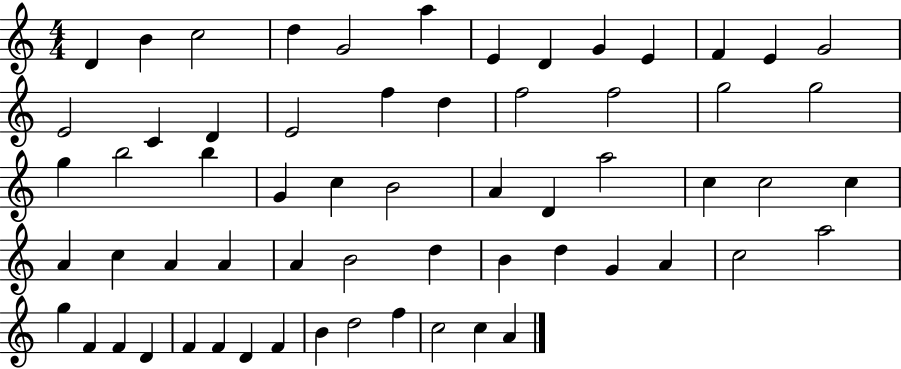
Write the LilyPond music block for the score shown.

{
  \clef treble
  \numericTimeSignature
  \time 4/4
  \key c \major
  d'4 b'4 c''2 | d''4 g'2 a''4 | e'4 d'4 g'4 e'4 | f'4 e'4 g'2 | \break e'2 c'4 d'4 | e'2 f''4 d''4 | f''2 f''2 | g''2 g''2 | \break g''4 b''2 b''4 | g'4 c''4 b'2 | a'4 d'4 a''2 | c''4 c''2 c''4 | \break a'4 c''4 a'4 a'4 | a'4 b'2 d''4 | b'4 d''4 g'4 a'4 | c''2 a''2 | \break g''4 f'4 f'4 d'4 | f'4 f'4 d'4 f'4 | b'4 d''2 f''4 | c''2 c''4 a'4 | \break \bar "|."
}